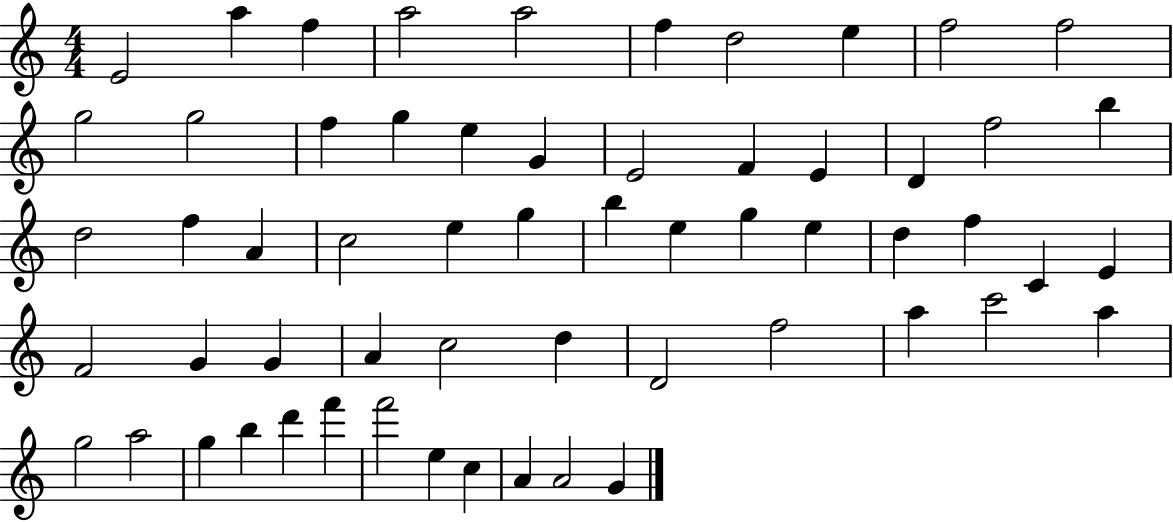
E4/h A5/q F5/q A5/h A5/h F5/q D5/h E5/q F5/h F5/h G5/h G5/h F5/q G5/q E5/q G4/q E4/h F4/q E4/q D4/q F5/h B5/q D5/h F5/q A4/q C5/h E5/q G5/q B5/q E5/q G5/q E5/q D5/q F5/q C4/q E4/q F4/h G4/q G4/q A4/q C5/h D5/q D4/h F5/h A5/q C6/h A5/q G5/h A5/h G5/q B5/q D6/q F6/q F6/h E5/q C5/q A4/q A4/h G4/q